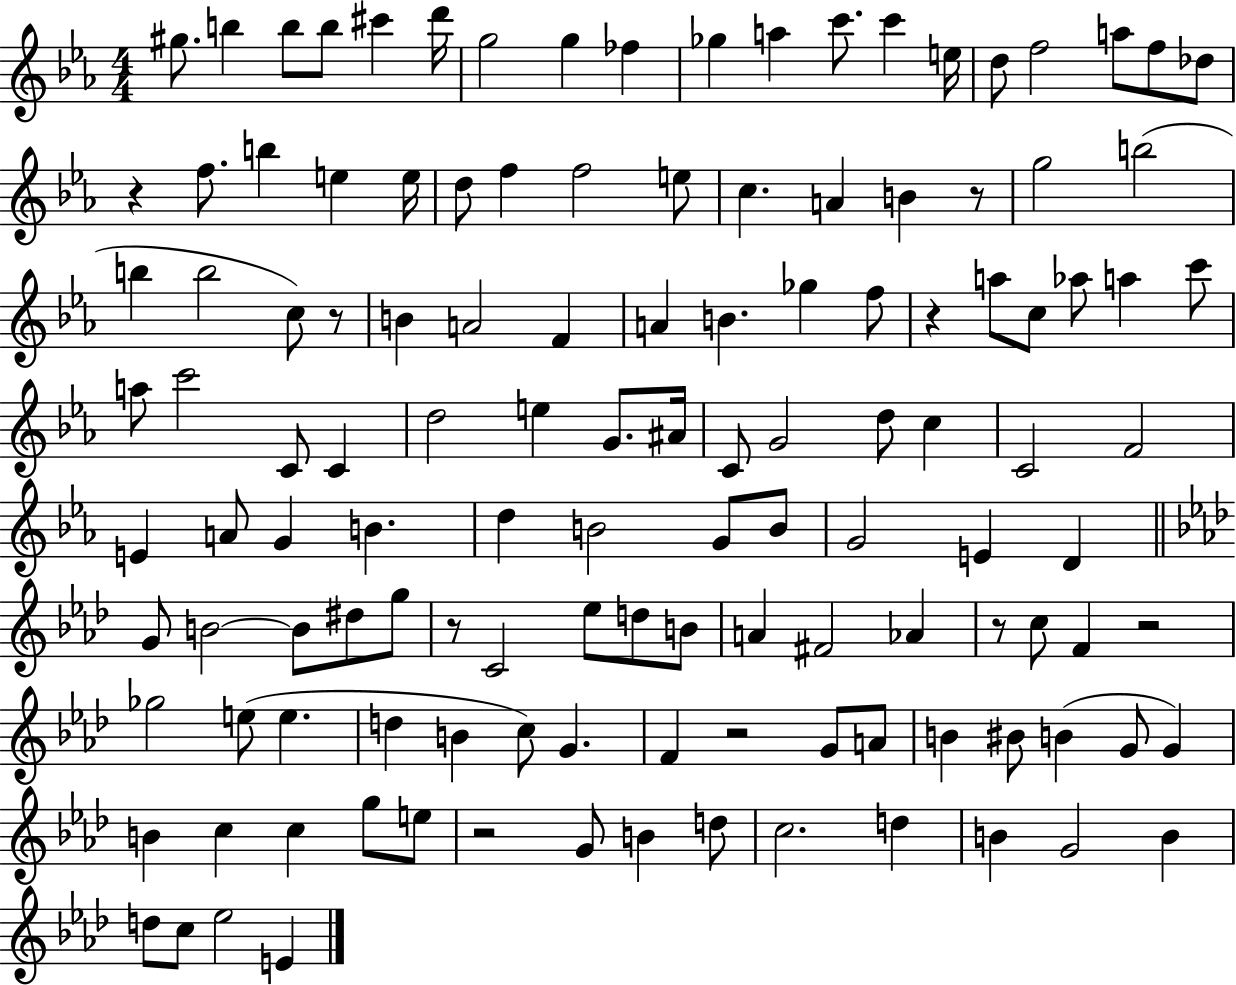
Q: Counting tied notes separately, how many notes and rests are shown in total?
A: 127